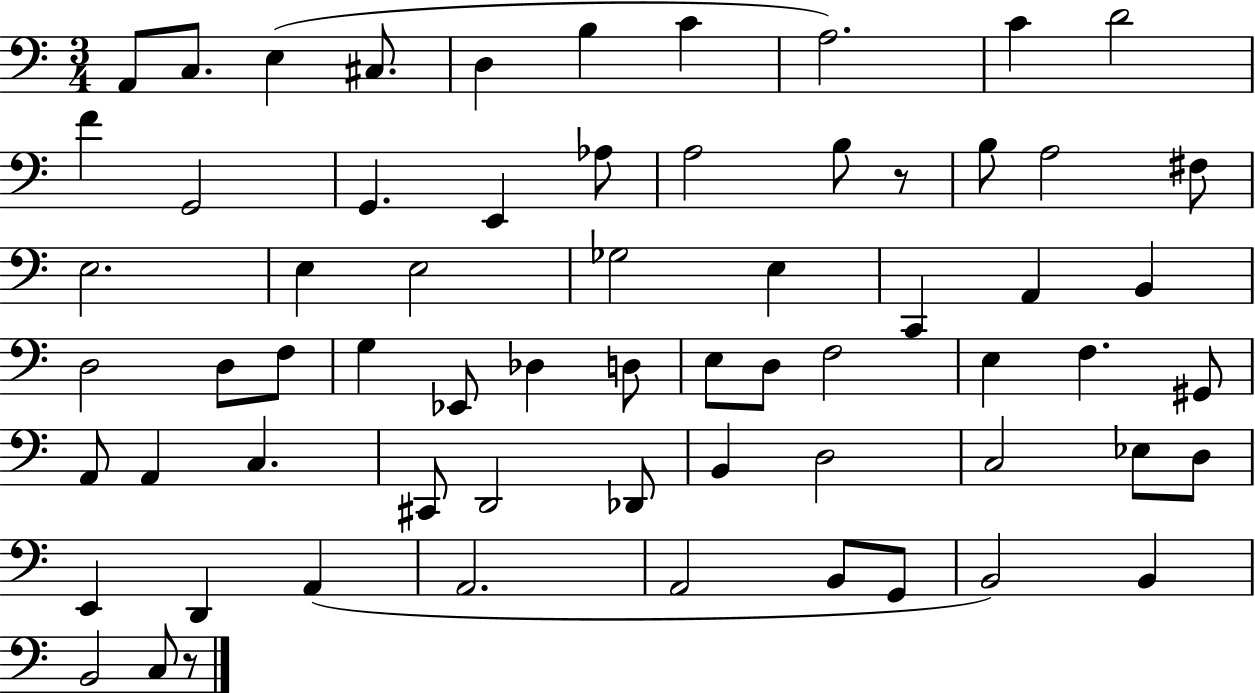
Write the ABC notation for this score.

X:1
T:
M:3/4
L:1/8
K:C clef=bass
A,, C,3/2 (E,2 ^C,3/2 | D,2 B,2 C2 | A,6) | C2 D4 |
F2 G,,4 | G,,3 E,,2 _A, | A,4 B, z | B, A,4 ^F, |
E,6 | E,2 E,4 | _G,4 E,2 | C,,2 A,,2 B,,2 |
D,4 D, F, | G,2 _E,, _D,2 =D, | E, D, F,4 | E,2 F,3 ^G,, |
A,, A,,2 C,3 | ^C,, D,,4 _D,, | B,,2 D,4 | C,4 _E, D, |
E,,2 D,,2 (A,,2 | A,,6 | A,,4 B,, G,, | B,,4) B,,2 |
B,,4 C, z |]